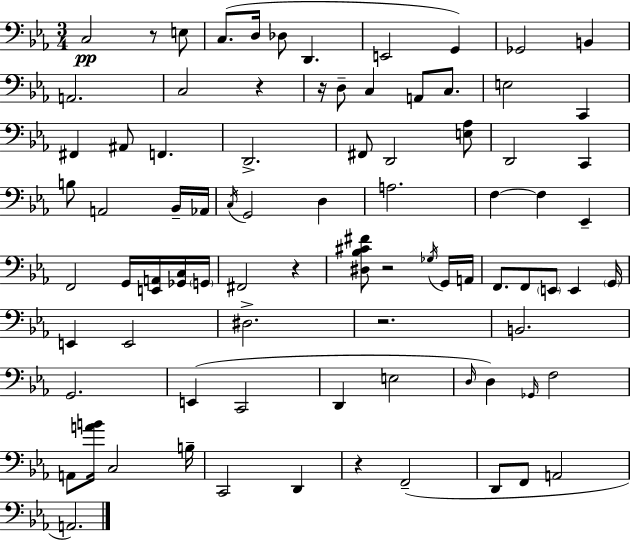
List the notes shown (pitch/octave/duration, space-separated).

C3/h R/e E3/e C3/e. D3/s Db3/e D2/q. E2/h G2/q Gb2/h B2/q A2/h. C3/h R/q R/s D3/e C3/q A2/e C3/e. E3/h C2/q F#2/q A#2/e F2/q. D2/h. F#2/e D2/h [E3,Ab3]/e D2/h C2/q B3/e A2/h Bb2/s Ab2/s {C3/s} G2/h D3/q A3/h. F3/q F3/q Eb2/q F2/h G2/s [E2,A2]/s [Gb2,C3]/s G2/s F#2/h R/q [D#3,Bb3,C#4,F#4]/e R/h {Gb3/s} G2/s A2/s F2/e. F2/e E2/e E2/q G2/s E2/q E2/h D#3/h. R/h. B2/h. G2/h. E2/q C2/h D2/q E3/h {D3/s} D3/q {Gb2/s} F3/h A2/e [A4,B4]/s C3/h B3/s C2/h D2/q R/q F2/h D2/e F2/e A2/h A2/h.